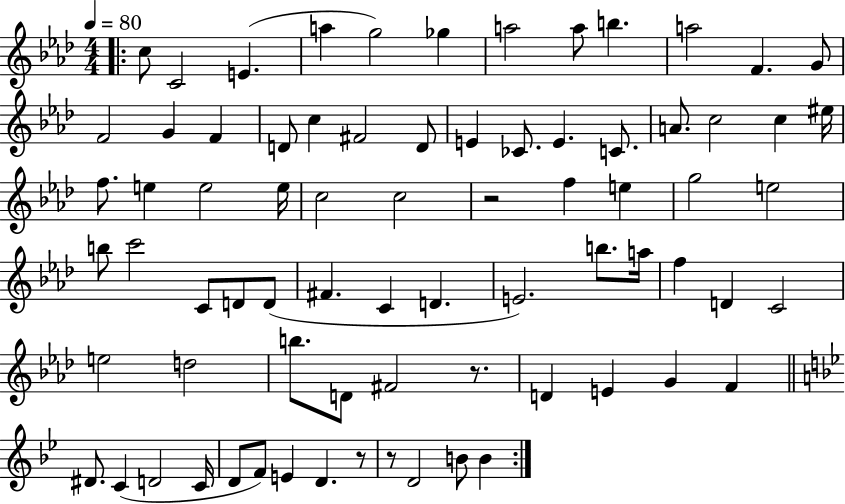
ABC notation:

X:1
T:
M:4/4
L:1/8
Q:1/4=80
K:Ab
|: c C4 (=E3 | =a2 g4) _g2 | =a4 =a =b3 | =a4 F3 G |
F4 G2 F2 | =D c2 ^F4 =D | =E2 _C3/2 =E3 =C3/2 | =A3/2 c4 c2 ^e/2 |
f3/2 =e2 =e4 =e/2 | c4 c4 | z4 f2 =e2 | g4 =e4 |
=b c'4 C =D (=D | ^F3 C2 =D3 | =E6) =b3/2 =a/2 | f2 =D2 C4 |
=e4 =d4 | =b3/2 =D ^F4 z3/2 | =D2 =E2 G2 F2 ||
K:Gm
^D3/2 (C2 =D4 C/2 | D F) =E2 D3 z | z D4 =B =B2 :|